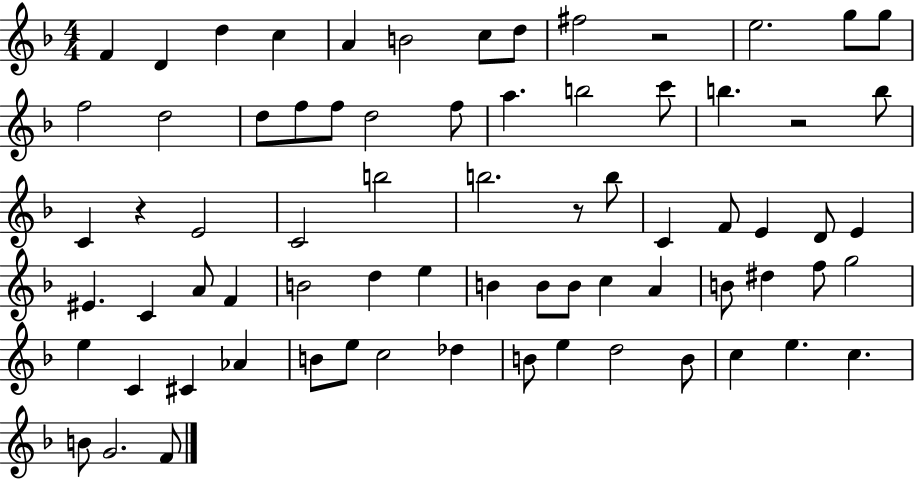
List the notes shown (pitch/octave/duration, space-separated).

F4/q D4/q D5/q C5/q A4/q B4/h C5/e D5/e F#5/h R/h E5/h. G5/e G5/e F5/h D5/h D5/e F5/e F5/e D5/h F5/e A5/q. B5/h C6/e B5/q. R/h B5/e C4/q R/q E4/h C4/h B5/h B5/h. R/e B5/e C4/q F4/e E4/q D4/e E4/q E#4/q. C4/q A4/e F4/q B4/h D5/q E5/q B4/q B4/e B4/e C5/q A4/q B4/e D#5/q F5/e G5/h E5/q C4/q C#4/q Ab4/q B4/e E5/e C5/h Db5/q B4/e E5/q D5/h B4/e C5/q E5/q. C5/q. B4/e G4/h. F4/e